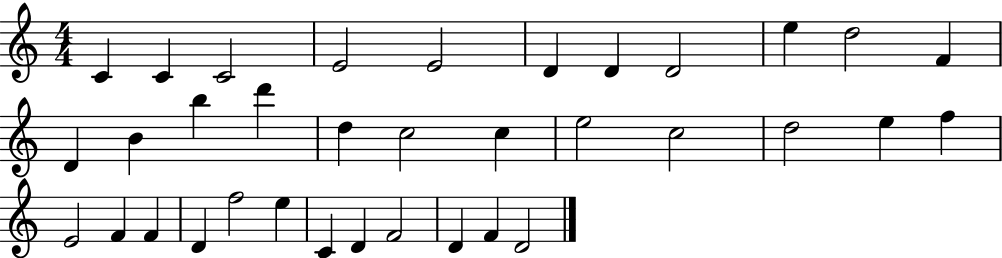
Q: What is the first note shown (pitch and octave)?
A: C4